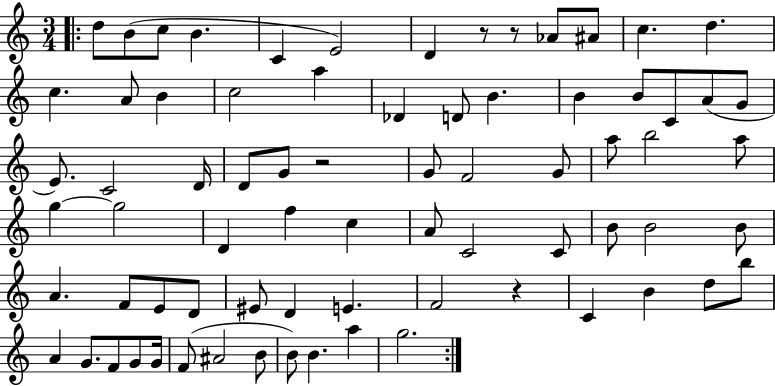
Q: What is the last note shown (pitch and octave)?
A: G5